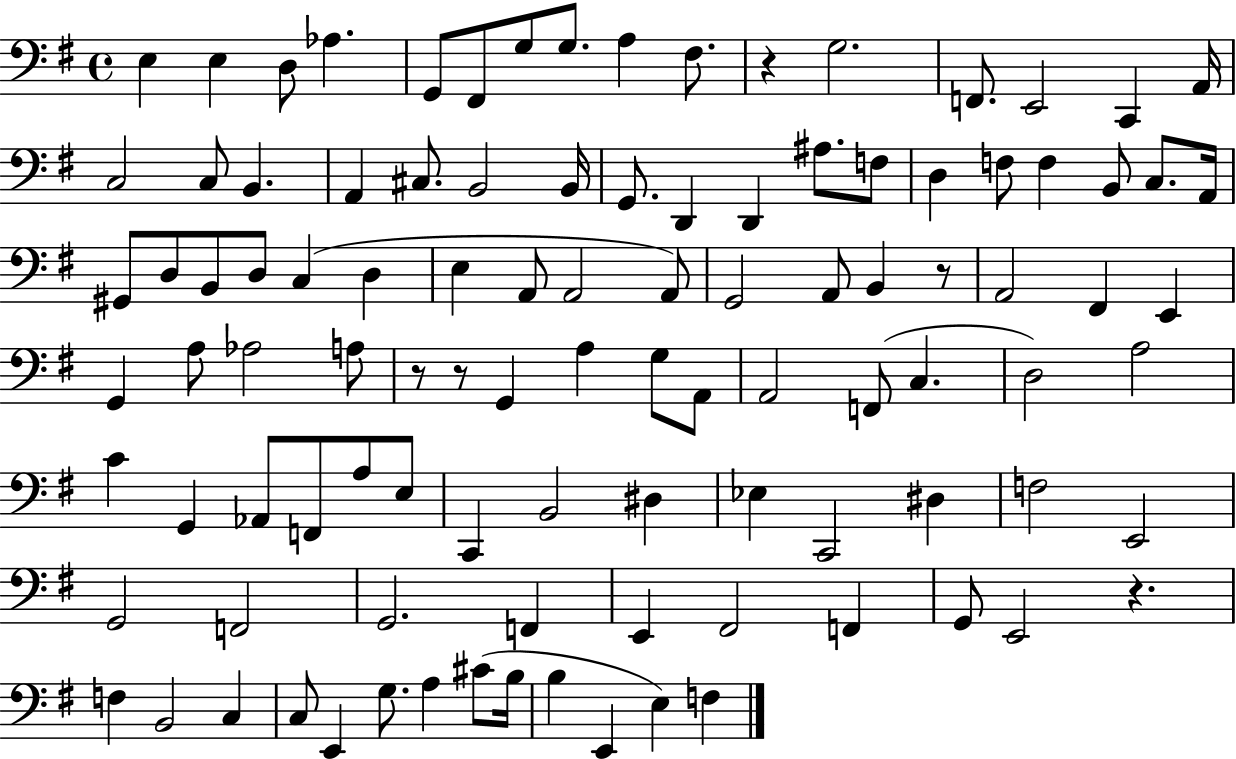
E3/q E3/q D3/e Ab3/q. G2/e F#2/e G3/e G3/e. A3/q F#3/e. R/q G3/h. F2/e. E2/h C2/q A2/s C3/h C3/e B2/q. A2/q C#3/e. B2/h B2/s G2/e. D2/q D2/q A#3/e. F3/e D3/q F3/e F3/q B2/e C3/e. A2/s G#2/e D3/e B2/e D3/e C3/q D3/q E3/q A2/e A2/h A2/e G2/h A2/e B2/q R/e A2/h F#2/q E2/q G2/q A3/e Ab3/h A3/e R/e R/e G2/q A3/q G3/e A2/e A2/h F2/e C3/q. D3/h A3/h C4/q G2/q Ab2/e F2/e A3/e E3/e C2/q B2/h D#3/q Eb3/q C2/h D#3/q F3/h E2/h G2/h F2/h G2/h. F2/q E2/q F#2/h F2/q G2/e E2/h R/q. F3/q B2/h C3/q C3/e E2/q G3/e. A3/q C#4/e B3/s B3/q E2/q E3/q F3/q